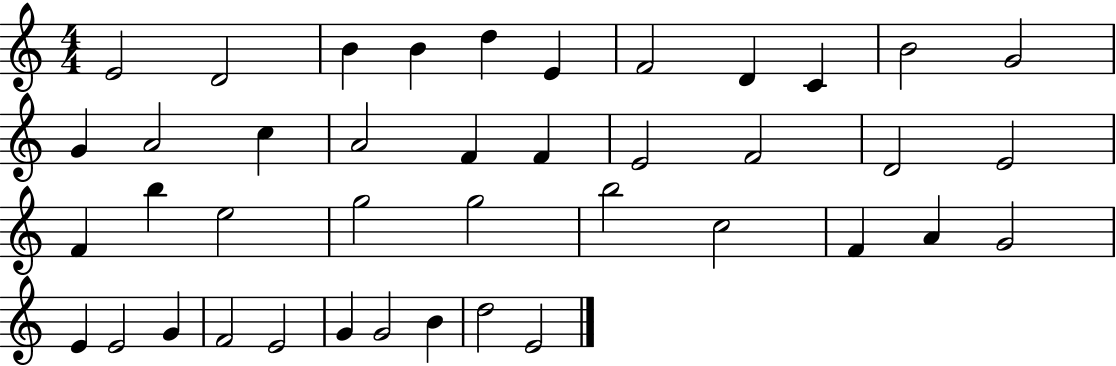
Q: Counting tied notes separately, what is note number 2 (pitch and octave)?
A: D4